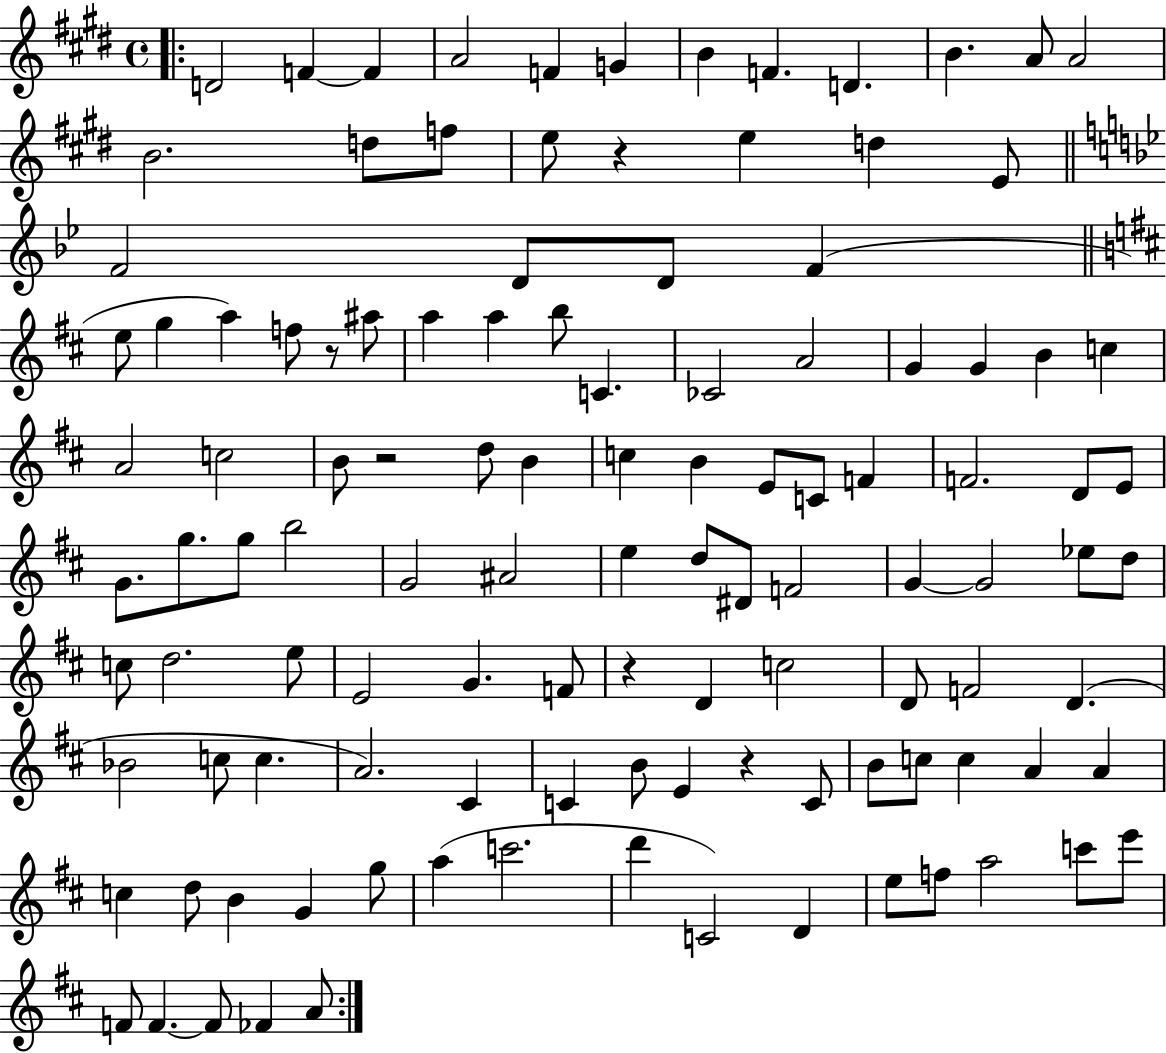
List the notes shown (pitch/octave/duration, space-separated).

D4/h F4/q F4/q A4/h F4/q G4/q B4/q F4/q. D4/q. B4/q. A4/e A4/h B4/h. D5/e F5/e E5/e R/q E5/q D5/q E4/e F4/h D4/e D4/e F4/q E5/e G5/q A5/q F5/e R/e A#5/e A5/q A5/q B5/e C4/q. Cb4/h A4/h G4/q G4/q B4/q C5/q A4/h C5/h B4/e R/h D5/e B4/q C5/q B4/q E4/e C4/e F4/q F4/h. D4/e E4/e G4/e. G5/e. G5/e B5/h G4/h A#4/h E5/q D5/e D#4/e F4/h G4/q G4/h Eb5/e D5/e C5/e D5/h. E5/e E4/h G4/q. F4/e R/q D4/q C5/h D4/e F4/h D4/q. Bb4/h C5/e C5/q. A4/h. C#4/q C4/q B4/e E4/q R/q C4/e B4/e C5/e C5/q A4/q A4/q C5/q D5/e B4/q G4/q G5/e A5/q C6/h. D6/q C4/h D4/q E5/e F5/e A5/h C6/e E6/e F4/e F4/q. F4/e Fb4/q A4/e